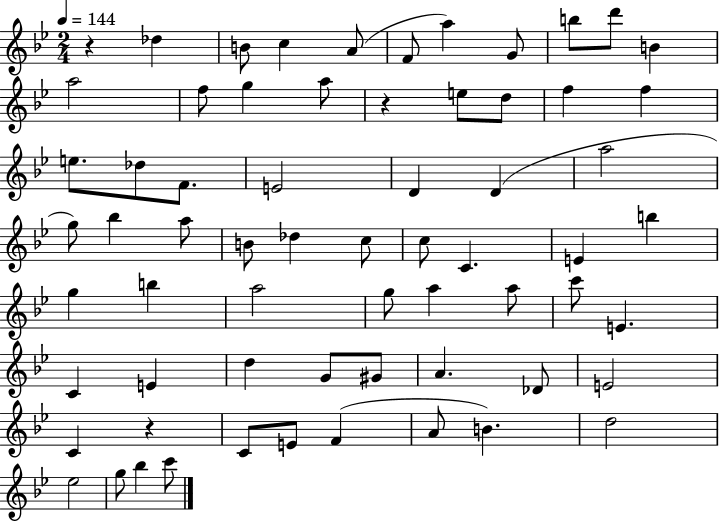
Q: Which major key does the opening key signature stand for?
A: Bb major